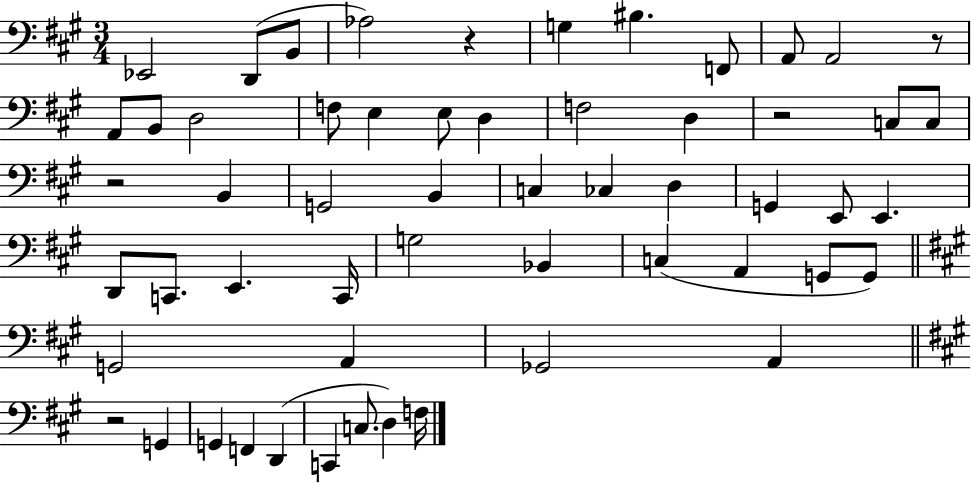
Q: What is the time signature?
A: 3/4